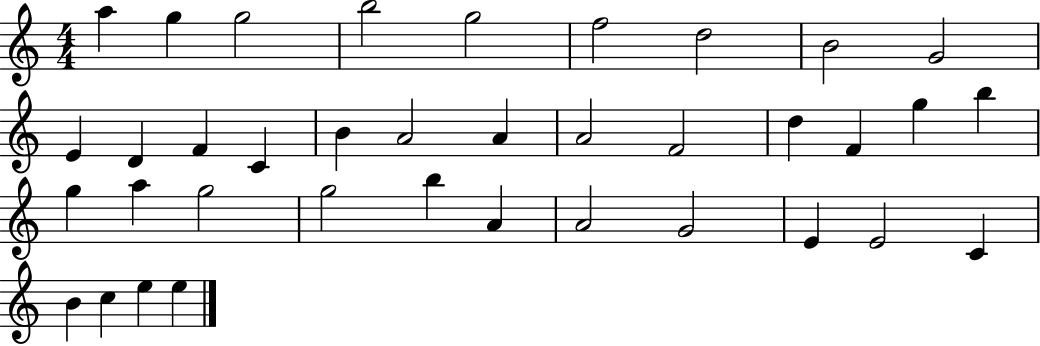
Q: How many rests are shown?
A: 0